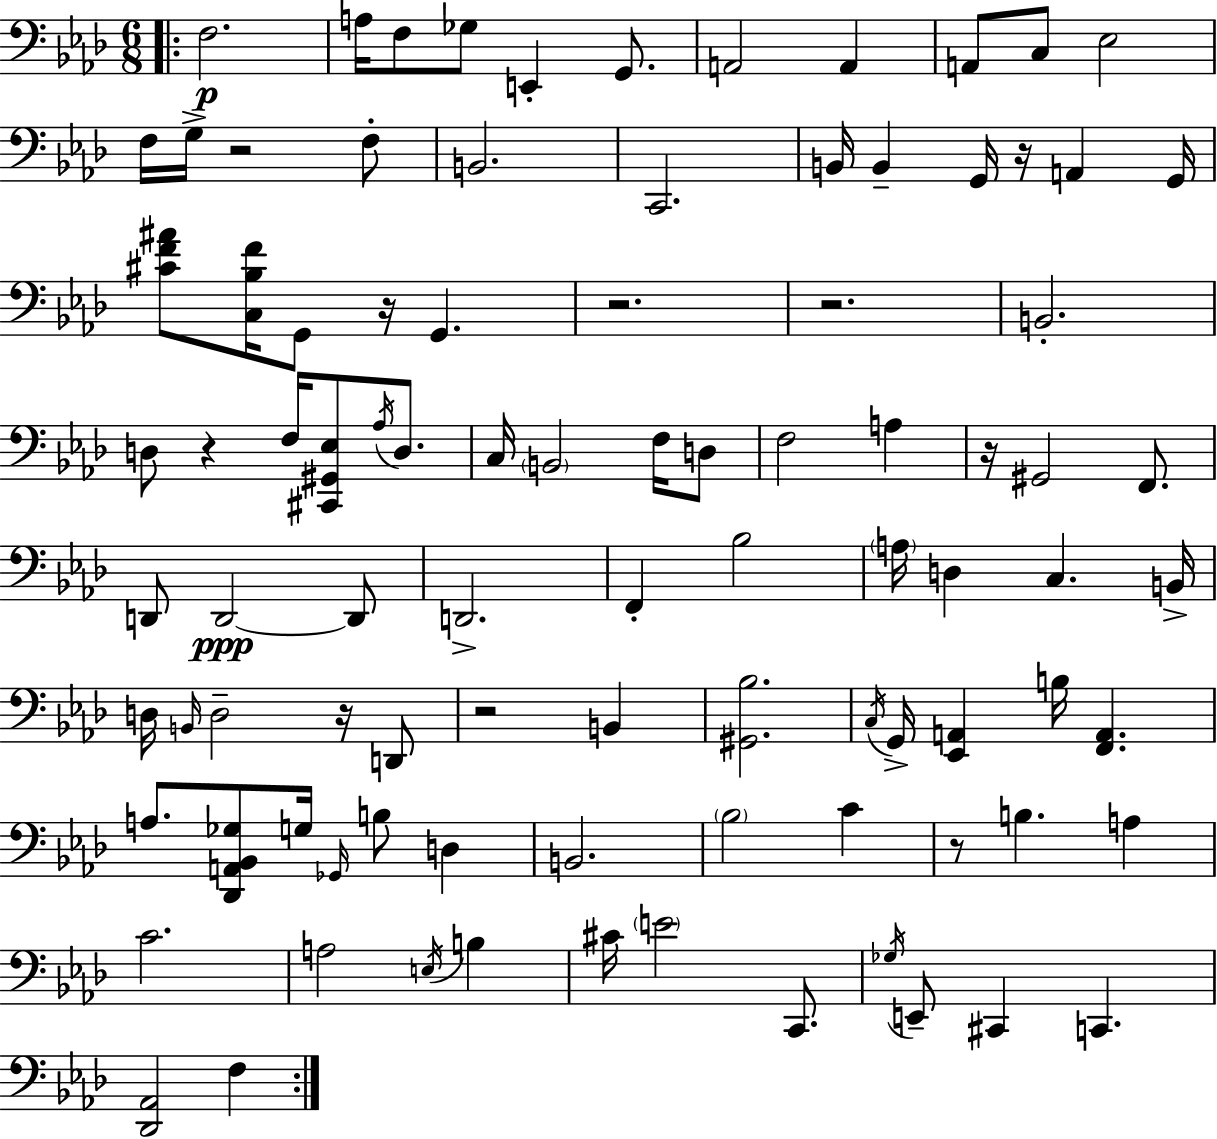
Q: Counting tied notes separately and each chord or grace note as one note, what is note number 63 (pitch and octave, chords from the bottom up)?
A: G3